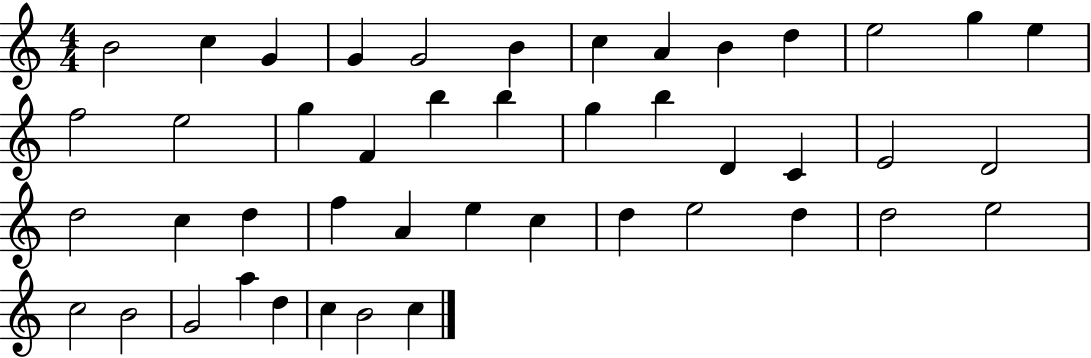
{
  \clef treble
  \numericTimeSignature
  \time 4/4
  \key c \major
  b'2 c''4 g'4 | g'4 g'2 b'4 | c''4 a'4 b'4 d''4 | e''2 g''4 e''4 | \break f''2 e''2 | g''4 f'4 b''4 b''4 | g''4 b''4 d'4 c'4 | e'2 d'2 | \break d''2 c''4 d''4 | f''4 a'4 e''4 c''4 | d''4 e''2 d''4 | d''2 e''2 | \break c''2 b'2 | g'2 a''4 d''4 | c''4 b'2 c''4 | \bar "|."
}